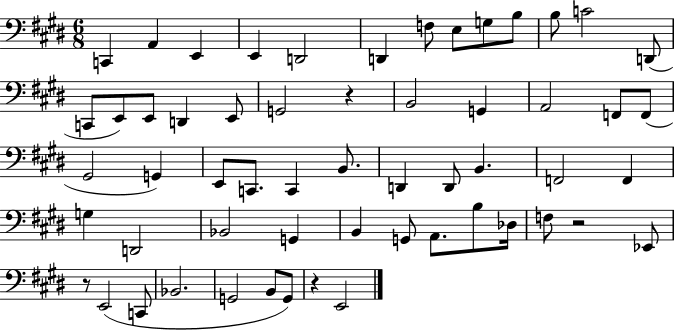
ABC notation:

X:1
T:
M:6/8
L:1/8
K:E clef=bass
=C,,2 A,,2 E,,2 | E,,2 =D,,4 | =D,,2 =F, E, =G, B, | B, =C4 (=D,, |
=C,, E,,) E,, =D,,2 E,, | =G,,4 z2 | B,,4 =G,,2 | A,,4 =F,, (=F,, |
G,,4 =G,,2) | E,, =C,,3/2 =C,,2 B,,3/2 | =D,,2 =D,, B,,3 | =F,,4 =F,,2 |
=G,2 =D,,4 | _B,,4 =G,,2 | B,,2 =G,, A,,3/2 B, _D,/2 | =F, z4 _E,, |
z (E,,4 =C,, | _B,,6 | =G,,4 B,, =G,,) | z2 E,,4 |]